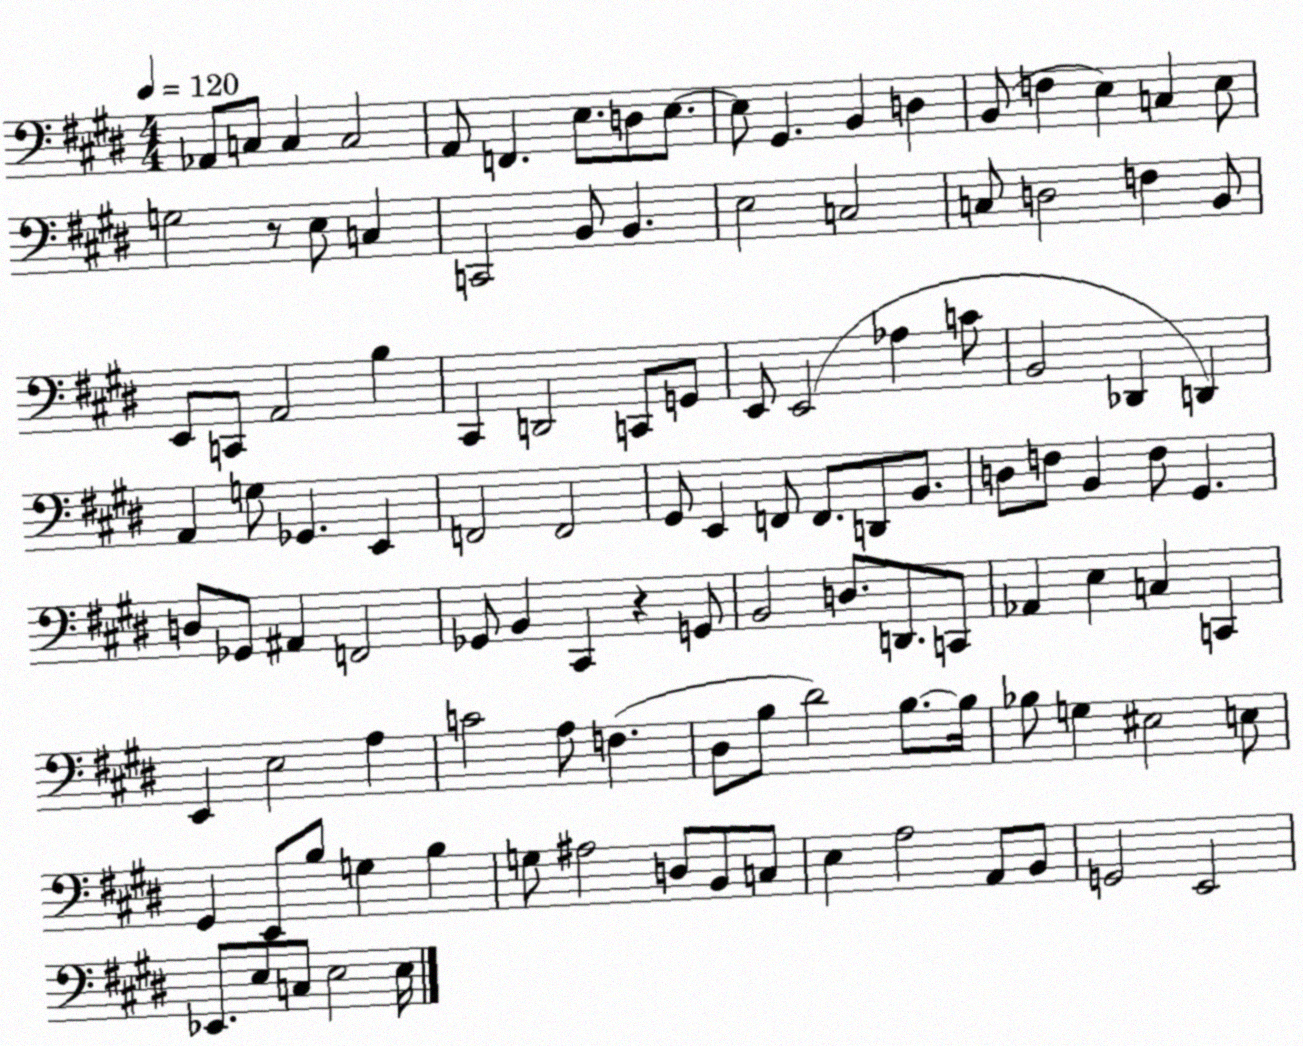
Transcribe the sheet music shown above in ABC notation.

X:1
T:
M:4/4
L:1/8
Q:1/4=120
K:E clef=bass
_A,, =C, =C,2 =C,4 | A,, =F,,3 E,3/2 =D, E,3/2- | E, G,,3 B,,2 =D,2 | (B,, =F,2 E,2) =C,2 E, |
=G,4 z E, =C,2 | =C,,4 B,, B,,3 | E,4 =C,4 | =C, =D,4 =F,2 B,, |
E,, =C,, A,,4 B,2 | C,,2 =D,,4 =C,, =G,, | E,, (E,,4 _A,2 =C | B,,4 _D,,2 =D,,2) |
A,,2 =G, _G,,3 E,,2 | =F,,4 =F,,4 | G,, E,,2 =F,, =F,,3/2 =D,, B,,3/2 | =D, =F, B,,2 =F, G,,3 |
=D, _G,, ^A,,2 =F,,4 | _G,, B,,2 C,,2 z2 =G,, | B,,4 =D,3/2 =D,,3/2 =C,, | _A,,2 E,2 =C,2 =C,,2 |
E,,2 E,4 A,2 | =C4 A, (=F,3 | D, B, D4) B,3/2- B,/2 | _B, =G,2 ^E,4 =E, |
G,,2 E,, B, =G,2 B,2 | =G, ^A,4 =D, B,, =C, | E,2 A,4 A,, B,, | =G,,4 E,,4 |
_E,,3/2 =E, =C, =E,4 =E,/2 |]